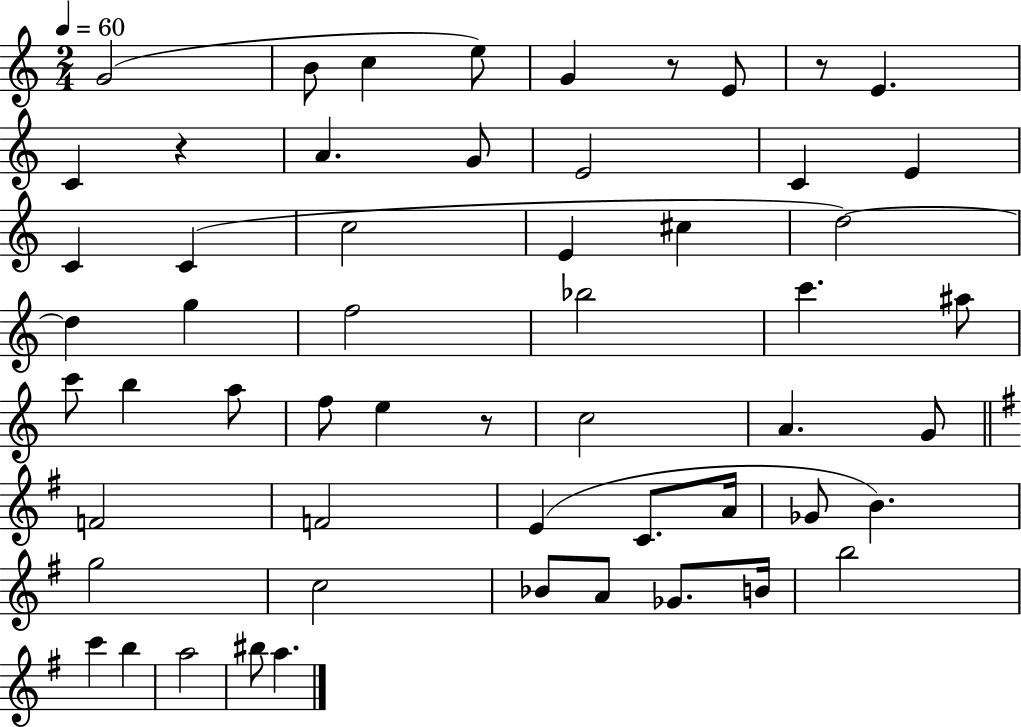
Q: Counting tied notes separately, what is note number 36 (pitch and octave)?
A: E4